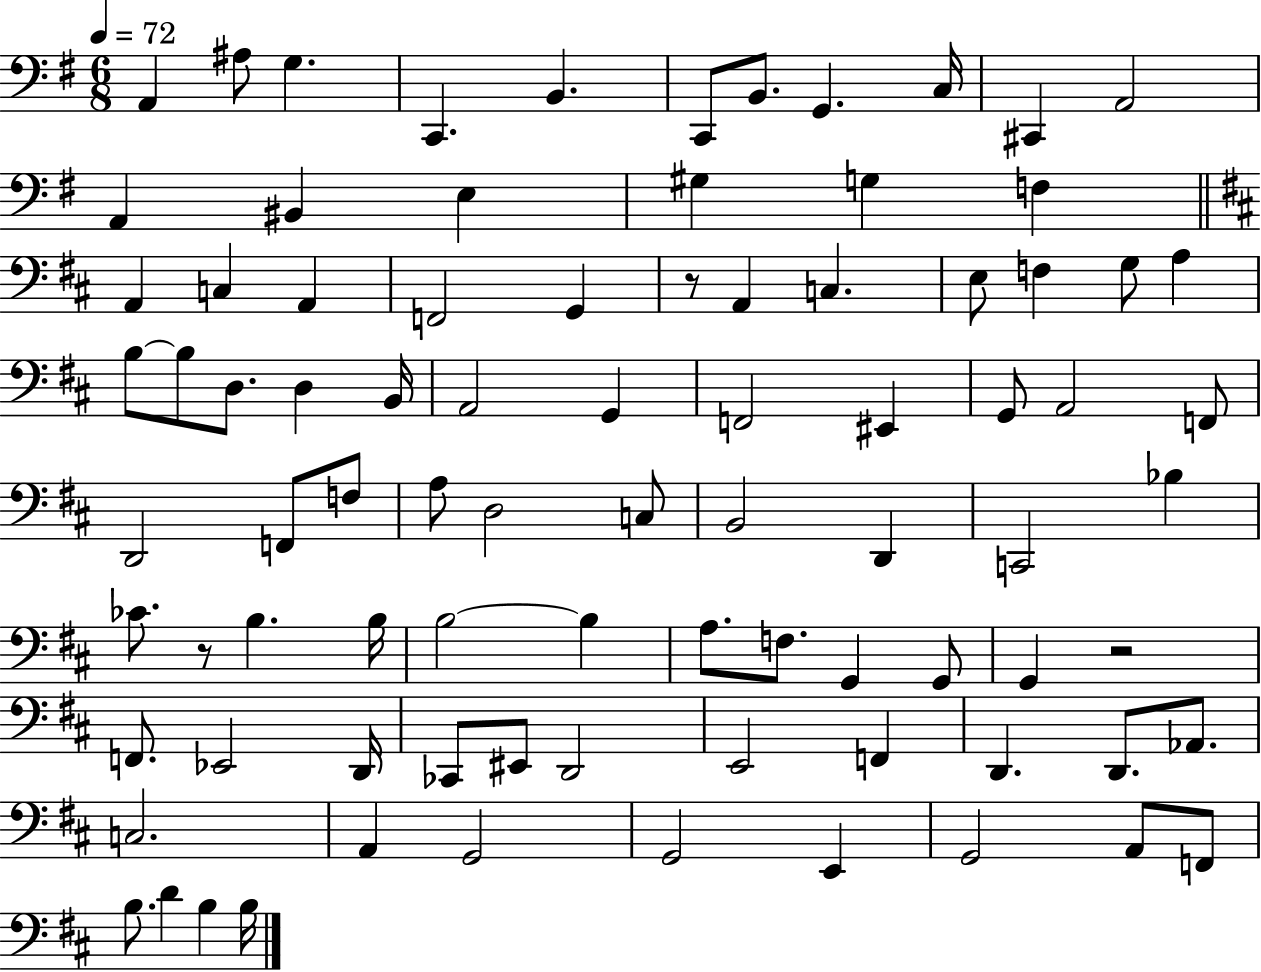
{
  \clef bass
  \numericTimeSignature
  \time 6/8
  \key g \major
  \tempo 4 = 72
  a,4 ais8 g4. | c,4. b,4. | c,8 b,8. g,4. c16 | cis,4 a,2 | \break a,4 bis,4 e4 | gis4 g4 f4 | \bar "||" \break \key d \major a,4 c4 a,4 | f,2 g,4 | r8 a,4 c4. | e8 f4 g8 a4 | \break b8~ b8 d8. d4 b,16 | a,2 g,4 | f,2 eis,4 | g,8 a,2 f,8 | \break d,2 f,8 f8 | a8 d2 c8 | b,2 d,4 | c,2 bes4 | \break ces'8. r8 b4. b16 | b2~ b4 | a8. f8. g,4 g,8 | g,4 r2 | \break f,8. ees,2 d,16 | ces,8 eis,8 d,2 | e,2 f,4 | d,4. d,8. aes,8. | \break c2. | a,4 g,2 | g,2 e,4 | g,2 a,8 f,8 | \break b8. d'4 b4 b16 | \bar "|."
}